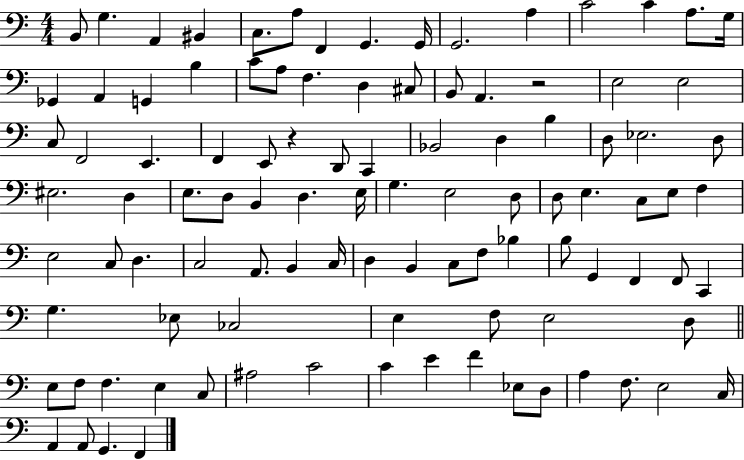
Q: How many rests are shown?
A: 2